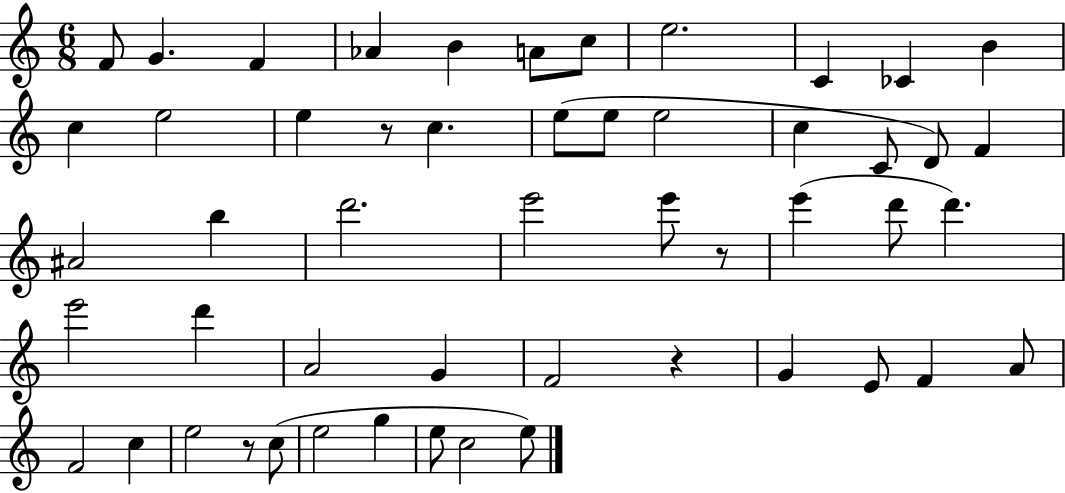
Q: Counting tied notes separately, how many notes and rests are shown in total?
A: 52